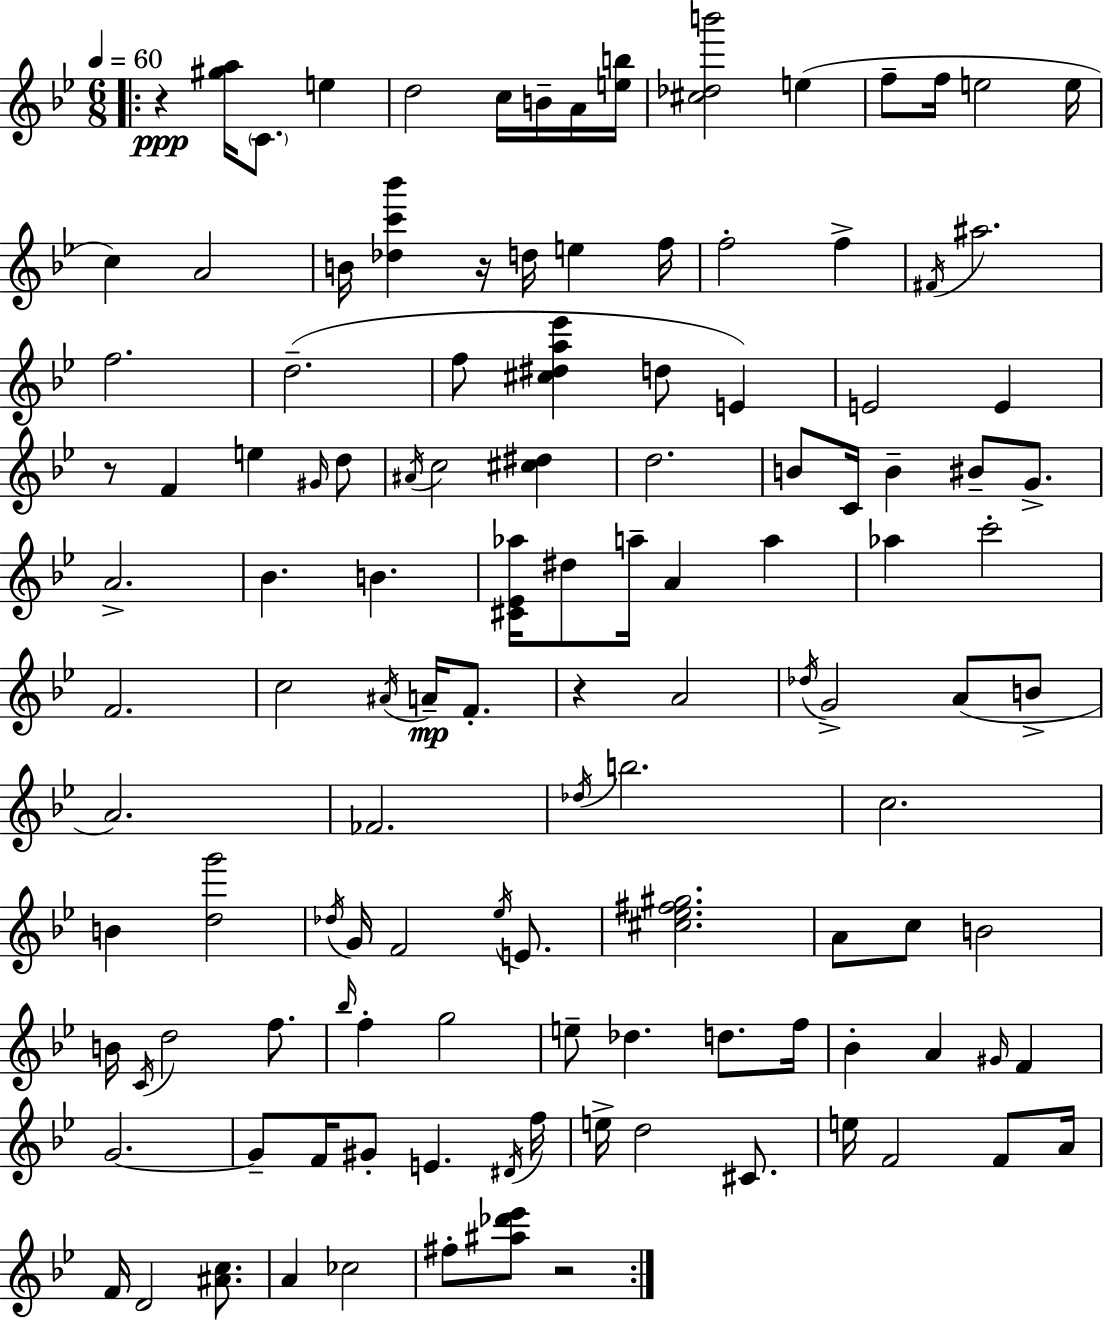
R/q [G#5,A5]/s C4/e. E5/q D5/h C5/s B4/s A4/s [E5,B5]/s [C#5,Db5,B6]/h E5/q F5/e F5/s E5/h E5/s C5/q A4/h B4/s [Db5,C6,Bb6]/q R/s D5/s E5/q F5/s F5/h F5/q {F#4/s} A#5/h. F5/h. D5/h. F5/e [C#5,D#5,A5,Eb6]/q D5/e E4/q E4/h E4/q R/e F4/q E5/q {G#4/s} D5/e {A#4/s} C5/h [C#5,D#5]/q D5/h. B4/e C4/s B4/q B#4/e G4/e. A4/h. Bb4/q. B4/q. [C#4,Eb4,Ab5]/s D#5/e A5/s A4/q A5/q Ab5/q C6/h F4/h. C5/h {A#4/s} A4/s F4/e. R/q A4/h {Db5/s} G4/h A4/e B4/e A4/h. Fb4/h. {Db5/s} B5/h. C5/h. B4/q [D5,G6]/h {Db5/s} G4/s F4/h {Eb5/s} E4/e. [C#5,Eb5,F#5,G#5]/h. A4/e C5/e B4/h B4/s {C4/s} D5/h F5/e. {Bb5/s} F5/q G5/h E5/e Db5/q. D5/e. F5/s Bb4/q A4/q {G#4/s} F4/q G4/h. G4/e F4/s G#4/e E4/q. {D#4/s} F5/s E5/s D5/h C#4/e. E5/s F4/h F4/e A4/s F4/s D4/h [A#4,C5]/e. A4/q Cb5/h F#5/e [A#5,Db6,Eb6]/e R/h